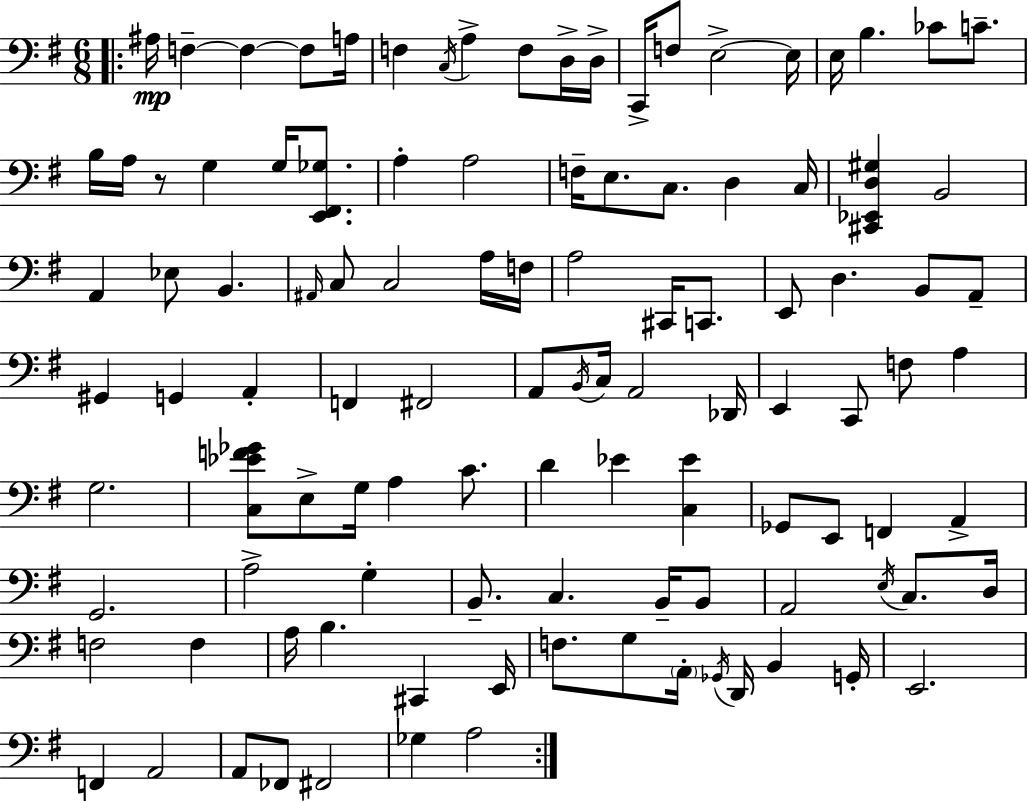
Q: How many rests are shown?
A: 1